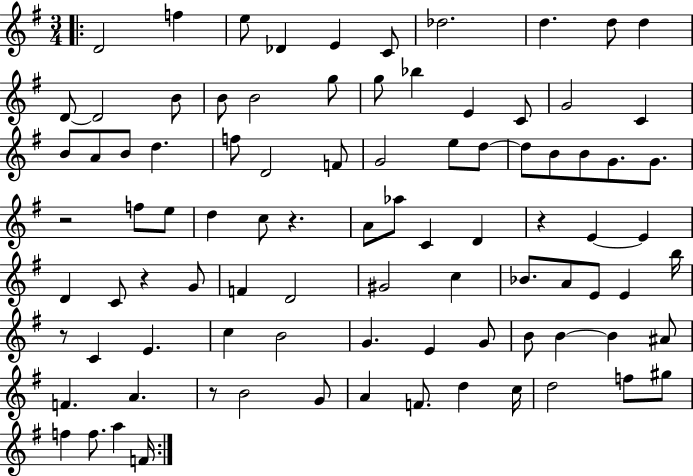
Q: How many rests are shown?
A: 6